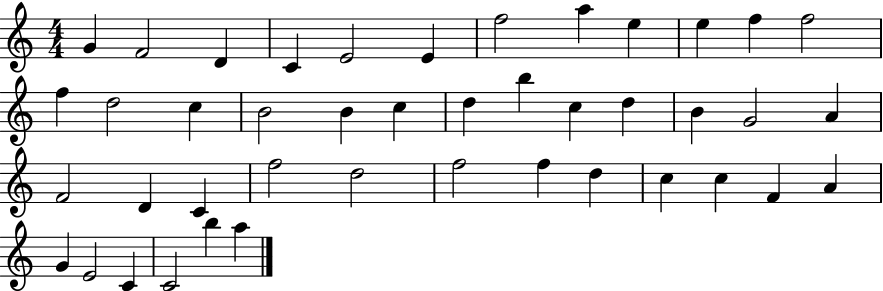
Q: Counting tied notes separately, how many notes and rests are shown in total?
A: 43